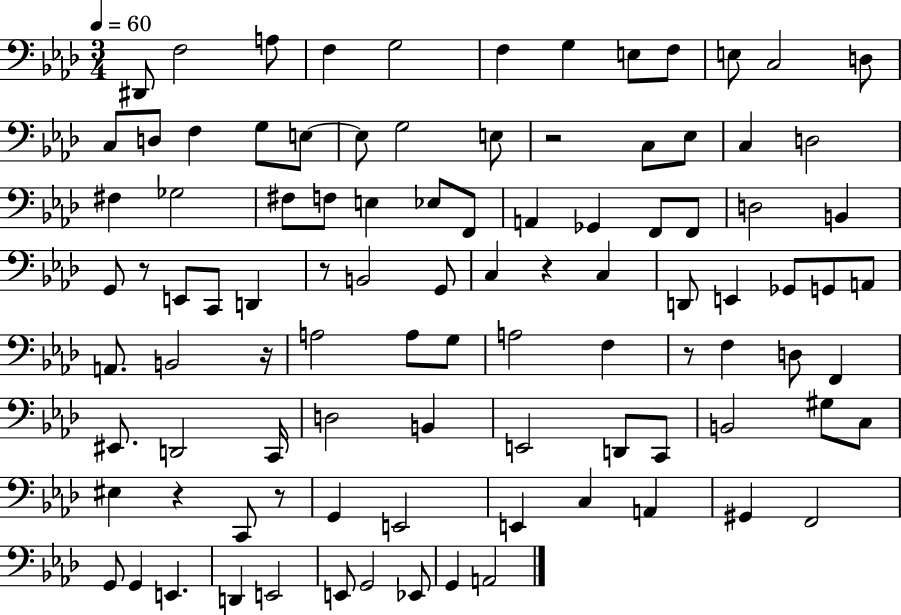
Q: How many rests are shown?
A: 8